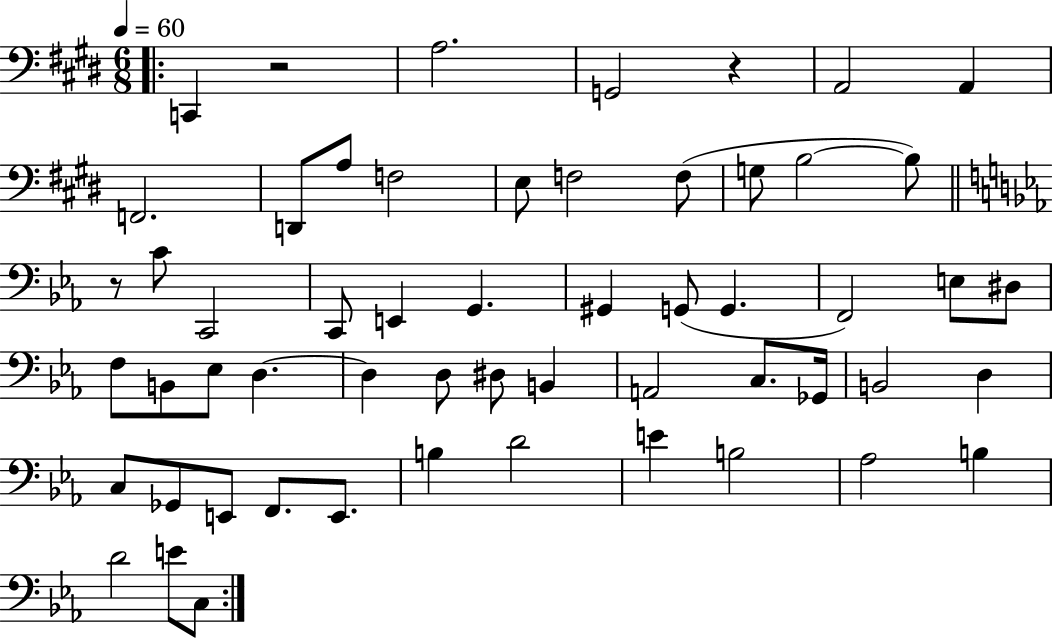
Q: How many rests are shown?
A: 3